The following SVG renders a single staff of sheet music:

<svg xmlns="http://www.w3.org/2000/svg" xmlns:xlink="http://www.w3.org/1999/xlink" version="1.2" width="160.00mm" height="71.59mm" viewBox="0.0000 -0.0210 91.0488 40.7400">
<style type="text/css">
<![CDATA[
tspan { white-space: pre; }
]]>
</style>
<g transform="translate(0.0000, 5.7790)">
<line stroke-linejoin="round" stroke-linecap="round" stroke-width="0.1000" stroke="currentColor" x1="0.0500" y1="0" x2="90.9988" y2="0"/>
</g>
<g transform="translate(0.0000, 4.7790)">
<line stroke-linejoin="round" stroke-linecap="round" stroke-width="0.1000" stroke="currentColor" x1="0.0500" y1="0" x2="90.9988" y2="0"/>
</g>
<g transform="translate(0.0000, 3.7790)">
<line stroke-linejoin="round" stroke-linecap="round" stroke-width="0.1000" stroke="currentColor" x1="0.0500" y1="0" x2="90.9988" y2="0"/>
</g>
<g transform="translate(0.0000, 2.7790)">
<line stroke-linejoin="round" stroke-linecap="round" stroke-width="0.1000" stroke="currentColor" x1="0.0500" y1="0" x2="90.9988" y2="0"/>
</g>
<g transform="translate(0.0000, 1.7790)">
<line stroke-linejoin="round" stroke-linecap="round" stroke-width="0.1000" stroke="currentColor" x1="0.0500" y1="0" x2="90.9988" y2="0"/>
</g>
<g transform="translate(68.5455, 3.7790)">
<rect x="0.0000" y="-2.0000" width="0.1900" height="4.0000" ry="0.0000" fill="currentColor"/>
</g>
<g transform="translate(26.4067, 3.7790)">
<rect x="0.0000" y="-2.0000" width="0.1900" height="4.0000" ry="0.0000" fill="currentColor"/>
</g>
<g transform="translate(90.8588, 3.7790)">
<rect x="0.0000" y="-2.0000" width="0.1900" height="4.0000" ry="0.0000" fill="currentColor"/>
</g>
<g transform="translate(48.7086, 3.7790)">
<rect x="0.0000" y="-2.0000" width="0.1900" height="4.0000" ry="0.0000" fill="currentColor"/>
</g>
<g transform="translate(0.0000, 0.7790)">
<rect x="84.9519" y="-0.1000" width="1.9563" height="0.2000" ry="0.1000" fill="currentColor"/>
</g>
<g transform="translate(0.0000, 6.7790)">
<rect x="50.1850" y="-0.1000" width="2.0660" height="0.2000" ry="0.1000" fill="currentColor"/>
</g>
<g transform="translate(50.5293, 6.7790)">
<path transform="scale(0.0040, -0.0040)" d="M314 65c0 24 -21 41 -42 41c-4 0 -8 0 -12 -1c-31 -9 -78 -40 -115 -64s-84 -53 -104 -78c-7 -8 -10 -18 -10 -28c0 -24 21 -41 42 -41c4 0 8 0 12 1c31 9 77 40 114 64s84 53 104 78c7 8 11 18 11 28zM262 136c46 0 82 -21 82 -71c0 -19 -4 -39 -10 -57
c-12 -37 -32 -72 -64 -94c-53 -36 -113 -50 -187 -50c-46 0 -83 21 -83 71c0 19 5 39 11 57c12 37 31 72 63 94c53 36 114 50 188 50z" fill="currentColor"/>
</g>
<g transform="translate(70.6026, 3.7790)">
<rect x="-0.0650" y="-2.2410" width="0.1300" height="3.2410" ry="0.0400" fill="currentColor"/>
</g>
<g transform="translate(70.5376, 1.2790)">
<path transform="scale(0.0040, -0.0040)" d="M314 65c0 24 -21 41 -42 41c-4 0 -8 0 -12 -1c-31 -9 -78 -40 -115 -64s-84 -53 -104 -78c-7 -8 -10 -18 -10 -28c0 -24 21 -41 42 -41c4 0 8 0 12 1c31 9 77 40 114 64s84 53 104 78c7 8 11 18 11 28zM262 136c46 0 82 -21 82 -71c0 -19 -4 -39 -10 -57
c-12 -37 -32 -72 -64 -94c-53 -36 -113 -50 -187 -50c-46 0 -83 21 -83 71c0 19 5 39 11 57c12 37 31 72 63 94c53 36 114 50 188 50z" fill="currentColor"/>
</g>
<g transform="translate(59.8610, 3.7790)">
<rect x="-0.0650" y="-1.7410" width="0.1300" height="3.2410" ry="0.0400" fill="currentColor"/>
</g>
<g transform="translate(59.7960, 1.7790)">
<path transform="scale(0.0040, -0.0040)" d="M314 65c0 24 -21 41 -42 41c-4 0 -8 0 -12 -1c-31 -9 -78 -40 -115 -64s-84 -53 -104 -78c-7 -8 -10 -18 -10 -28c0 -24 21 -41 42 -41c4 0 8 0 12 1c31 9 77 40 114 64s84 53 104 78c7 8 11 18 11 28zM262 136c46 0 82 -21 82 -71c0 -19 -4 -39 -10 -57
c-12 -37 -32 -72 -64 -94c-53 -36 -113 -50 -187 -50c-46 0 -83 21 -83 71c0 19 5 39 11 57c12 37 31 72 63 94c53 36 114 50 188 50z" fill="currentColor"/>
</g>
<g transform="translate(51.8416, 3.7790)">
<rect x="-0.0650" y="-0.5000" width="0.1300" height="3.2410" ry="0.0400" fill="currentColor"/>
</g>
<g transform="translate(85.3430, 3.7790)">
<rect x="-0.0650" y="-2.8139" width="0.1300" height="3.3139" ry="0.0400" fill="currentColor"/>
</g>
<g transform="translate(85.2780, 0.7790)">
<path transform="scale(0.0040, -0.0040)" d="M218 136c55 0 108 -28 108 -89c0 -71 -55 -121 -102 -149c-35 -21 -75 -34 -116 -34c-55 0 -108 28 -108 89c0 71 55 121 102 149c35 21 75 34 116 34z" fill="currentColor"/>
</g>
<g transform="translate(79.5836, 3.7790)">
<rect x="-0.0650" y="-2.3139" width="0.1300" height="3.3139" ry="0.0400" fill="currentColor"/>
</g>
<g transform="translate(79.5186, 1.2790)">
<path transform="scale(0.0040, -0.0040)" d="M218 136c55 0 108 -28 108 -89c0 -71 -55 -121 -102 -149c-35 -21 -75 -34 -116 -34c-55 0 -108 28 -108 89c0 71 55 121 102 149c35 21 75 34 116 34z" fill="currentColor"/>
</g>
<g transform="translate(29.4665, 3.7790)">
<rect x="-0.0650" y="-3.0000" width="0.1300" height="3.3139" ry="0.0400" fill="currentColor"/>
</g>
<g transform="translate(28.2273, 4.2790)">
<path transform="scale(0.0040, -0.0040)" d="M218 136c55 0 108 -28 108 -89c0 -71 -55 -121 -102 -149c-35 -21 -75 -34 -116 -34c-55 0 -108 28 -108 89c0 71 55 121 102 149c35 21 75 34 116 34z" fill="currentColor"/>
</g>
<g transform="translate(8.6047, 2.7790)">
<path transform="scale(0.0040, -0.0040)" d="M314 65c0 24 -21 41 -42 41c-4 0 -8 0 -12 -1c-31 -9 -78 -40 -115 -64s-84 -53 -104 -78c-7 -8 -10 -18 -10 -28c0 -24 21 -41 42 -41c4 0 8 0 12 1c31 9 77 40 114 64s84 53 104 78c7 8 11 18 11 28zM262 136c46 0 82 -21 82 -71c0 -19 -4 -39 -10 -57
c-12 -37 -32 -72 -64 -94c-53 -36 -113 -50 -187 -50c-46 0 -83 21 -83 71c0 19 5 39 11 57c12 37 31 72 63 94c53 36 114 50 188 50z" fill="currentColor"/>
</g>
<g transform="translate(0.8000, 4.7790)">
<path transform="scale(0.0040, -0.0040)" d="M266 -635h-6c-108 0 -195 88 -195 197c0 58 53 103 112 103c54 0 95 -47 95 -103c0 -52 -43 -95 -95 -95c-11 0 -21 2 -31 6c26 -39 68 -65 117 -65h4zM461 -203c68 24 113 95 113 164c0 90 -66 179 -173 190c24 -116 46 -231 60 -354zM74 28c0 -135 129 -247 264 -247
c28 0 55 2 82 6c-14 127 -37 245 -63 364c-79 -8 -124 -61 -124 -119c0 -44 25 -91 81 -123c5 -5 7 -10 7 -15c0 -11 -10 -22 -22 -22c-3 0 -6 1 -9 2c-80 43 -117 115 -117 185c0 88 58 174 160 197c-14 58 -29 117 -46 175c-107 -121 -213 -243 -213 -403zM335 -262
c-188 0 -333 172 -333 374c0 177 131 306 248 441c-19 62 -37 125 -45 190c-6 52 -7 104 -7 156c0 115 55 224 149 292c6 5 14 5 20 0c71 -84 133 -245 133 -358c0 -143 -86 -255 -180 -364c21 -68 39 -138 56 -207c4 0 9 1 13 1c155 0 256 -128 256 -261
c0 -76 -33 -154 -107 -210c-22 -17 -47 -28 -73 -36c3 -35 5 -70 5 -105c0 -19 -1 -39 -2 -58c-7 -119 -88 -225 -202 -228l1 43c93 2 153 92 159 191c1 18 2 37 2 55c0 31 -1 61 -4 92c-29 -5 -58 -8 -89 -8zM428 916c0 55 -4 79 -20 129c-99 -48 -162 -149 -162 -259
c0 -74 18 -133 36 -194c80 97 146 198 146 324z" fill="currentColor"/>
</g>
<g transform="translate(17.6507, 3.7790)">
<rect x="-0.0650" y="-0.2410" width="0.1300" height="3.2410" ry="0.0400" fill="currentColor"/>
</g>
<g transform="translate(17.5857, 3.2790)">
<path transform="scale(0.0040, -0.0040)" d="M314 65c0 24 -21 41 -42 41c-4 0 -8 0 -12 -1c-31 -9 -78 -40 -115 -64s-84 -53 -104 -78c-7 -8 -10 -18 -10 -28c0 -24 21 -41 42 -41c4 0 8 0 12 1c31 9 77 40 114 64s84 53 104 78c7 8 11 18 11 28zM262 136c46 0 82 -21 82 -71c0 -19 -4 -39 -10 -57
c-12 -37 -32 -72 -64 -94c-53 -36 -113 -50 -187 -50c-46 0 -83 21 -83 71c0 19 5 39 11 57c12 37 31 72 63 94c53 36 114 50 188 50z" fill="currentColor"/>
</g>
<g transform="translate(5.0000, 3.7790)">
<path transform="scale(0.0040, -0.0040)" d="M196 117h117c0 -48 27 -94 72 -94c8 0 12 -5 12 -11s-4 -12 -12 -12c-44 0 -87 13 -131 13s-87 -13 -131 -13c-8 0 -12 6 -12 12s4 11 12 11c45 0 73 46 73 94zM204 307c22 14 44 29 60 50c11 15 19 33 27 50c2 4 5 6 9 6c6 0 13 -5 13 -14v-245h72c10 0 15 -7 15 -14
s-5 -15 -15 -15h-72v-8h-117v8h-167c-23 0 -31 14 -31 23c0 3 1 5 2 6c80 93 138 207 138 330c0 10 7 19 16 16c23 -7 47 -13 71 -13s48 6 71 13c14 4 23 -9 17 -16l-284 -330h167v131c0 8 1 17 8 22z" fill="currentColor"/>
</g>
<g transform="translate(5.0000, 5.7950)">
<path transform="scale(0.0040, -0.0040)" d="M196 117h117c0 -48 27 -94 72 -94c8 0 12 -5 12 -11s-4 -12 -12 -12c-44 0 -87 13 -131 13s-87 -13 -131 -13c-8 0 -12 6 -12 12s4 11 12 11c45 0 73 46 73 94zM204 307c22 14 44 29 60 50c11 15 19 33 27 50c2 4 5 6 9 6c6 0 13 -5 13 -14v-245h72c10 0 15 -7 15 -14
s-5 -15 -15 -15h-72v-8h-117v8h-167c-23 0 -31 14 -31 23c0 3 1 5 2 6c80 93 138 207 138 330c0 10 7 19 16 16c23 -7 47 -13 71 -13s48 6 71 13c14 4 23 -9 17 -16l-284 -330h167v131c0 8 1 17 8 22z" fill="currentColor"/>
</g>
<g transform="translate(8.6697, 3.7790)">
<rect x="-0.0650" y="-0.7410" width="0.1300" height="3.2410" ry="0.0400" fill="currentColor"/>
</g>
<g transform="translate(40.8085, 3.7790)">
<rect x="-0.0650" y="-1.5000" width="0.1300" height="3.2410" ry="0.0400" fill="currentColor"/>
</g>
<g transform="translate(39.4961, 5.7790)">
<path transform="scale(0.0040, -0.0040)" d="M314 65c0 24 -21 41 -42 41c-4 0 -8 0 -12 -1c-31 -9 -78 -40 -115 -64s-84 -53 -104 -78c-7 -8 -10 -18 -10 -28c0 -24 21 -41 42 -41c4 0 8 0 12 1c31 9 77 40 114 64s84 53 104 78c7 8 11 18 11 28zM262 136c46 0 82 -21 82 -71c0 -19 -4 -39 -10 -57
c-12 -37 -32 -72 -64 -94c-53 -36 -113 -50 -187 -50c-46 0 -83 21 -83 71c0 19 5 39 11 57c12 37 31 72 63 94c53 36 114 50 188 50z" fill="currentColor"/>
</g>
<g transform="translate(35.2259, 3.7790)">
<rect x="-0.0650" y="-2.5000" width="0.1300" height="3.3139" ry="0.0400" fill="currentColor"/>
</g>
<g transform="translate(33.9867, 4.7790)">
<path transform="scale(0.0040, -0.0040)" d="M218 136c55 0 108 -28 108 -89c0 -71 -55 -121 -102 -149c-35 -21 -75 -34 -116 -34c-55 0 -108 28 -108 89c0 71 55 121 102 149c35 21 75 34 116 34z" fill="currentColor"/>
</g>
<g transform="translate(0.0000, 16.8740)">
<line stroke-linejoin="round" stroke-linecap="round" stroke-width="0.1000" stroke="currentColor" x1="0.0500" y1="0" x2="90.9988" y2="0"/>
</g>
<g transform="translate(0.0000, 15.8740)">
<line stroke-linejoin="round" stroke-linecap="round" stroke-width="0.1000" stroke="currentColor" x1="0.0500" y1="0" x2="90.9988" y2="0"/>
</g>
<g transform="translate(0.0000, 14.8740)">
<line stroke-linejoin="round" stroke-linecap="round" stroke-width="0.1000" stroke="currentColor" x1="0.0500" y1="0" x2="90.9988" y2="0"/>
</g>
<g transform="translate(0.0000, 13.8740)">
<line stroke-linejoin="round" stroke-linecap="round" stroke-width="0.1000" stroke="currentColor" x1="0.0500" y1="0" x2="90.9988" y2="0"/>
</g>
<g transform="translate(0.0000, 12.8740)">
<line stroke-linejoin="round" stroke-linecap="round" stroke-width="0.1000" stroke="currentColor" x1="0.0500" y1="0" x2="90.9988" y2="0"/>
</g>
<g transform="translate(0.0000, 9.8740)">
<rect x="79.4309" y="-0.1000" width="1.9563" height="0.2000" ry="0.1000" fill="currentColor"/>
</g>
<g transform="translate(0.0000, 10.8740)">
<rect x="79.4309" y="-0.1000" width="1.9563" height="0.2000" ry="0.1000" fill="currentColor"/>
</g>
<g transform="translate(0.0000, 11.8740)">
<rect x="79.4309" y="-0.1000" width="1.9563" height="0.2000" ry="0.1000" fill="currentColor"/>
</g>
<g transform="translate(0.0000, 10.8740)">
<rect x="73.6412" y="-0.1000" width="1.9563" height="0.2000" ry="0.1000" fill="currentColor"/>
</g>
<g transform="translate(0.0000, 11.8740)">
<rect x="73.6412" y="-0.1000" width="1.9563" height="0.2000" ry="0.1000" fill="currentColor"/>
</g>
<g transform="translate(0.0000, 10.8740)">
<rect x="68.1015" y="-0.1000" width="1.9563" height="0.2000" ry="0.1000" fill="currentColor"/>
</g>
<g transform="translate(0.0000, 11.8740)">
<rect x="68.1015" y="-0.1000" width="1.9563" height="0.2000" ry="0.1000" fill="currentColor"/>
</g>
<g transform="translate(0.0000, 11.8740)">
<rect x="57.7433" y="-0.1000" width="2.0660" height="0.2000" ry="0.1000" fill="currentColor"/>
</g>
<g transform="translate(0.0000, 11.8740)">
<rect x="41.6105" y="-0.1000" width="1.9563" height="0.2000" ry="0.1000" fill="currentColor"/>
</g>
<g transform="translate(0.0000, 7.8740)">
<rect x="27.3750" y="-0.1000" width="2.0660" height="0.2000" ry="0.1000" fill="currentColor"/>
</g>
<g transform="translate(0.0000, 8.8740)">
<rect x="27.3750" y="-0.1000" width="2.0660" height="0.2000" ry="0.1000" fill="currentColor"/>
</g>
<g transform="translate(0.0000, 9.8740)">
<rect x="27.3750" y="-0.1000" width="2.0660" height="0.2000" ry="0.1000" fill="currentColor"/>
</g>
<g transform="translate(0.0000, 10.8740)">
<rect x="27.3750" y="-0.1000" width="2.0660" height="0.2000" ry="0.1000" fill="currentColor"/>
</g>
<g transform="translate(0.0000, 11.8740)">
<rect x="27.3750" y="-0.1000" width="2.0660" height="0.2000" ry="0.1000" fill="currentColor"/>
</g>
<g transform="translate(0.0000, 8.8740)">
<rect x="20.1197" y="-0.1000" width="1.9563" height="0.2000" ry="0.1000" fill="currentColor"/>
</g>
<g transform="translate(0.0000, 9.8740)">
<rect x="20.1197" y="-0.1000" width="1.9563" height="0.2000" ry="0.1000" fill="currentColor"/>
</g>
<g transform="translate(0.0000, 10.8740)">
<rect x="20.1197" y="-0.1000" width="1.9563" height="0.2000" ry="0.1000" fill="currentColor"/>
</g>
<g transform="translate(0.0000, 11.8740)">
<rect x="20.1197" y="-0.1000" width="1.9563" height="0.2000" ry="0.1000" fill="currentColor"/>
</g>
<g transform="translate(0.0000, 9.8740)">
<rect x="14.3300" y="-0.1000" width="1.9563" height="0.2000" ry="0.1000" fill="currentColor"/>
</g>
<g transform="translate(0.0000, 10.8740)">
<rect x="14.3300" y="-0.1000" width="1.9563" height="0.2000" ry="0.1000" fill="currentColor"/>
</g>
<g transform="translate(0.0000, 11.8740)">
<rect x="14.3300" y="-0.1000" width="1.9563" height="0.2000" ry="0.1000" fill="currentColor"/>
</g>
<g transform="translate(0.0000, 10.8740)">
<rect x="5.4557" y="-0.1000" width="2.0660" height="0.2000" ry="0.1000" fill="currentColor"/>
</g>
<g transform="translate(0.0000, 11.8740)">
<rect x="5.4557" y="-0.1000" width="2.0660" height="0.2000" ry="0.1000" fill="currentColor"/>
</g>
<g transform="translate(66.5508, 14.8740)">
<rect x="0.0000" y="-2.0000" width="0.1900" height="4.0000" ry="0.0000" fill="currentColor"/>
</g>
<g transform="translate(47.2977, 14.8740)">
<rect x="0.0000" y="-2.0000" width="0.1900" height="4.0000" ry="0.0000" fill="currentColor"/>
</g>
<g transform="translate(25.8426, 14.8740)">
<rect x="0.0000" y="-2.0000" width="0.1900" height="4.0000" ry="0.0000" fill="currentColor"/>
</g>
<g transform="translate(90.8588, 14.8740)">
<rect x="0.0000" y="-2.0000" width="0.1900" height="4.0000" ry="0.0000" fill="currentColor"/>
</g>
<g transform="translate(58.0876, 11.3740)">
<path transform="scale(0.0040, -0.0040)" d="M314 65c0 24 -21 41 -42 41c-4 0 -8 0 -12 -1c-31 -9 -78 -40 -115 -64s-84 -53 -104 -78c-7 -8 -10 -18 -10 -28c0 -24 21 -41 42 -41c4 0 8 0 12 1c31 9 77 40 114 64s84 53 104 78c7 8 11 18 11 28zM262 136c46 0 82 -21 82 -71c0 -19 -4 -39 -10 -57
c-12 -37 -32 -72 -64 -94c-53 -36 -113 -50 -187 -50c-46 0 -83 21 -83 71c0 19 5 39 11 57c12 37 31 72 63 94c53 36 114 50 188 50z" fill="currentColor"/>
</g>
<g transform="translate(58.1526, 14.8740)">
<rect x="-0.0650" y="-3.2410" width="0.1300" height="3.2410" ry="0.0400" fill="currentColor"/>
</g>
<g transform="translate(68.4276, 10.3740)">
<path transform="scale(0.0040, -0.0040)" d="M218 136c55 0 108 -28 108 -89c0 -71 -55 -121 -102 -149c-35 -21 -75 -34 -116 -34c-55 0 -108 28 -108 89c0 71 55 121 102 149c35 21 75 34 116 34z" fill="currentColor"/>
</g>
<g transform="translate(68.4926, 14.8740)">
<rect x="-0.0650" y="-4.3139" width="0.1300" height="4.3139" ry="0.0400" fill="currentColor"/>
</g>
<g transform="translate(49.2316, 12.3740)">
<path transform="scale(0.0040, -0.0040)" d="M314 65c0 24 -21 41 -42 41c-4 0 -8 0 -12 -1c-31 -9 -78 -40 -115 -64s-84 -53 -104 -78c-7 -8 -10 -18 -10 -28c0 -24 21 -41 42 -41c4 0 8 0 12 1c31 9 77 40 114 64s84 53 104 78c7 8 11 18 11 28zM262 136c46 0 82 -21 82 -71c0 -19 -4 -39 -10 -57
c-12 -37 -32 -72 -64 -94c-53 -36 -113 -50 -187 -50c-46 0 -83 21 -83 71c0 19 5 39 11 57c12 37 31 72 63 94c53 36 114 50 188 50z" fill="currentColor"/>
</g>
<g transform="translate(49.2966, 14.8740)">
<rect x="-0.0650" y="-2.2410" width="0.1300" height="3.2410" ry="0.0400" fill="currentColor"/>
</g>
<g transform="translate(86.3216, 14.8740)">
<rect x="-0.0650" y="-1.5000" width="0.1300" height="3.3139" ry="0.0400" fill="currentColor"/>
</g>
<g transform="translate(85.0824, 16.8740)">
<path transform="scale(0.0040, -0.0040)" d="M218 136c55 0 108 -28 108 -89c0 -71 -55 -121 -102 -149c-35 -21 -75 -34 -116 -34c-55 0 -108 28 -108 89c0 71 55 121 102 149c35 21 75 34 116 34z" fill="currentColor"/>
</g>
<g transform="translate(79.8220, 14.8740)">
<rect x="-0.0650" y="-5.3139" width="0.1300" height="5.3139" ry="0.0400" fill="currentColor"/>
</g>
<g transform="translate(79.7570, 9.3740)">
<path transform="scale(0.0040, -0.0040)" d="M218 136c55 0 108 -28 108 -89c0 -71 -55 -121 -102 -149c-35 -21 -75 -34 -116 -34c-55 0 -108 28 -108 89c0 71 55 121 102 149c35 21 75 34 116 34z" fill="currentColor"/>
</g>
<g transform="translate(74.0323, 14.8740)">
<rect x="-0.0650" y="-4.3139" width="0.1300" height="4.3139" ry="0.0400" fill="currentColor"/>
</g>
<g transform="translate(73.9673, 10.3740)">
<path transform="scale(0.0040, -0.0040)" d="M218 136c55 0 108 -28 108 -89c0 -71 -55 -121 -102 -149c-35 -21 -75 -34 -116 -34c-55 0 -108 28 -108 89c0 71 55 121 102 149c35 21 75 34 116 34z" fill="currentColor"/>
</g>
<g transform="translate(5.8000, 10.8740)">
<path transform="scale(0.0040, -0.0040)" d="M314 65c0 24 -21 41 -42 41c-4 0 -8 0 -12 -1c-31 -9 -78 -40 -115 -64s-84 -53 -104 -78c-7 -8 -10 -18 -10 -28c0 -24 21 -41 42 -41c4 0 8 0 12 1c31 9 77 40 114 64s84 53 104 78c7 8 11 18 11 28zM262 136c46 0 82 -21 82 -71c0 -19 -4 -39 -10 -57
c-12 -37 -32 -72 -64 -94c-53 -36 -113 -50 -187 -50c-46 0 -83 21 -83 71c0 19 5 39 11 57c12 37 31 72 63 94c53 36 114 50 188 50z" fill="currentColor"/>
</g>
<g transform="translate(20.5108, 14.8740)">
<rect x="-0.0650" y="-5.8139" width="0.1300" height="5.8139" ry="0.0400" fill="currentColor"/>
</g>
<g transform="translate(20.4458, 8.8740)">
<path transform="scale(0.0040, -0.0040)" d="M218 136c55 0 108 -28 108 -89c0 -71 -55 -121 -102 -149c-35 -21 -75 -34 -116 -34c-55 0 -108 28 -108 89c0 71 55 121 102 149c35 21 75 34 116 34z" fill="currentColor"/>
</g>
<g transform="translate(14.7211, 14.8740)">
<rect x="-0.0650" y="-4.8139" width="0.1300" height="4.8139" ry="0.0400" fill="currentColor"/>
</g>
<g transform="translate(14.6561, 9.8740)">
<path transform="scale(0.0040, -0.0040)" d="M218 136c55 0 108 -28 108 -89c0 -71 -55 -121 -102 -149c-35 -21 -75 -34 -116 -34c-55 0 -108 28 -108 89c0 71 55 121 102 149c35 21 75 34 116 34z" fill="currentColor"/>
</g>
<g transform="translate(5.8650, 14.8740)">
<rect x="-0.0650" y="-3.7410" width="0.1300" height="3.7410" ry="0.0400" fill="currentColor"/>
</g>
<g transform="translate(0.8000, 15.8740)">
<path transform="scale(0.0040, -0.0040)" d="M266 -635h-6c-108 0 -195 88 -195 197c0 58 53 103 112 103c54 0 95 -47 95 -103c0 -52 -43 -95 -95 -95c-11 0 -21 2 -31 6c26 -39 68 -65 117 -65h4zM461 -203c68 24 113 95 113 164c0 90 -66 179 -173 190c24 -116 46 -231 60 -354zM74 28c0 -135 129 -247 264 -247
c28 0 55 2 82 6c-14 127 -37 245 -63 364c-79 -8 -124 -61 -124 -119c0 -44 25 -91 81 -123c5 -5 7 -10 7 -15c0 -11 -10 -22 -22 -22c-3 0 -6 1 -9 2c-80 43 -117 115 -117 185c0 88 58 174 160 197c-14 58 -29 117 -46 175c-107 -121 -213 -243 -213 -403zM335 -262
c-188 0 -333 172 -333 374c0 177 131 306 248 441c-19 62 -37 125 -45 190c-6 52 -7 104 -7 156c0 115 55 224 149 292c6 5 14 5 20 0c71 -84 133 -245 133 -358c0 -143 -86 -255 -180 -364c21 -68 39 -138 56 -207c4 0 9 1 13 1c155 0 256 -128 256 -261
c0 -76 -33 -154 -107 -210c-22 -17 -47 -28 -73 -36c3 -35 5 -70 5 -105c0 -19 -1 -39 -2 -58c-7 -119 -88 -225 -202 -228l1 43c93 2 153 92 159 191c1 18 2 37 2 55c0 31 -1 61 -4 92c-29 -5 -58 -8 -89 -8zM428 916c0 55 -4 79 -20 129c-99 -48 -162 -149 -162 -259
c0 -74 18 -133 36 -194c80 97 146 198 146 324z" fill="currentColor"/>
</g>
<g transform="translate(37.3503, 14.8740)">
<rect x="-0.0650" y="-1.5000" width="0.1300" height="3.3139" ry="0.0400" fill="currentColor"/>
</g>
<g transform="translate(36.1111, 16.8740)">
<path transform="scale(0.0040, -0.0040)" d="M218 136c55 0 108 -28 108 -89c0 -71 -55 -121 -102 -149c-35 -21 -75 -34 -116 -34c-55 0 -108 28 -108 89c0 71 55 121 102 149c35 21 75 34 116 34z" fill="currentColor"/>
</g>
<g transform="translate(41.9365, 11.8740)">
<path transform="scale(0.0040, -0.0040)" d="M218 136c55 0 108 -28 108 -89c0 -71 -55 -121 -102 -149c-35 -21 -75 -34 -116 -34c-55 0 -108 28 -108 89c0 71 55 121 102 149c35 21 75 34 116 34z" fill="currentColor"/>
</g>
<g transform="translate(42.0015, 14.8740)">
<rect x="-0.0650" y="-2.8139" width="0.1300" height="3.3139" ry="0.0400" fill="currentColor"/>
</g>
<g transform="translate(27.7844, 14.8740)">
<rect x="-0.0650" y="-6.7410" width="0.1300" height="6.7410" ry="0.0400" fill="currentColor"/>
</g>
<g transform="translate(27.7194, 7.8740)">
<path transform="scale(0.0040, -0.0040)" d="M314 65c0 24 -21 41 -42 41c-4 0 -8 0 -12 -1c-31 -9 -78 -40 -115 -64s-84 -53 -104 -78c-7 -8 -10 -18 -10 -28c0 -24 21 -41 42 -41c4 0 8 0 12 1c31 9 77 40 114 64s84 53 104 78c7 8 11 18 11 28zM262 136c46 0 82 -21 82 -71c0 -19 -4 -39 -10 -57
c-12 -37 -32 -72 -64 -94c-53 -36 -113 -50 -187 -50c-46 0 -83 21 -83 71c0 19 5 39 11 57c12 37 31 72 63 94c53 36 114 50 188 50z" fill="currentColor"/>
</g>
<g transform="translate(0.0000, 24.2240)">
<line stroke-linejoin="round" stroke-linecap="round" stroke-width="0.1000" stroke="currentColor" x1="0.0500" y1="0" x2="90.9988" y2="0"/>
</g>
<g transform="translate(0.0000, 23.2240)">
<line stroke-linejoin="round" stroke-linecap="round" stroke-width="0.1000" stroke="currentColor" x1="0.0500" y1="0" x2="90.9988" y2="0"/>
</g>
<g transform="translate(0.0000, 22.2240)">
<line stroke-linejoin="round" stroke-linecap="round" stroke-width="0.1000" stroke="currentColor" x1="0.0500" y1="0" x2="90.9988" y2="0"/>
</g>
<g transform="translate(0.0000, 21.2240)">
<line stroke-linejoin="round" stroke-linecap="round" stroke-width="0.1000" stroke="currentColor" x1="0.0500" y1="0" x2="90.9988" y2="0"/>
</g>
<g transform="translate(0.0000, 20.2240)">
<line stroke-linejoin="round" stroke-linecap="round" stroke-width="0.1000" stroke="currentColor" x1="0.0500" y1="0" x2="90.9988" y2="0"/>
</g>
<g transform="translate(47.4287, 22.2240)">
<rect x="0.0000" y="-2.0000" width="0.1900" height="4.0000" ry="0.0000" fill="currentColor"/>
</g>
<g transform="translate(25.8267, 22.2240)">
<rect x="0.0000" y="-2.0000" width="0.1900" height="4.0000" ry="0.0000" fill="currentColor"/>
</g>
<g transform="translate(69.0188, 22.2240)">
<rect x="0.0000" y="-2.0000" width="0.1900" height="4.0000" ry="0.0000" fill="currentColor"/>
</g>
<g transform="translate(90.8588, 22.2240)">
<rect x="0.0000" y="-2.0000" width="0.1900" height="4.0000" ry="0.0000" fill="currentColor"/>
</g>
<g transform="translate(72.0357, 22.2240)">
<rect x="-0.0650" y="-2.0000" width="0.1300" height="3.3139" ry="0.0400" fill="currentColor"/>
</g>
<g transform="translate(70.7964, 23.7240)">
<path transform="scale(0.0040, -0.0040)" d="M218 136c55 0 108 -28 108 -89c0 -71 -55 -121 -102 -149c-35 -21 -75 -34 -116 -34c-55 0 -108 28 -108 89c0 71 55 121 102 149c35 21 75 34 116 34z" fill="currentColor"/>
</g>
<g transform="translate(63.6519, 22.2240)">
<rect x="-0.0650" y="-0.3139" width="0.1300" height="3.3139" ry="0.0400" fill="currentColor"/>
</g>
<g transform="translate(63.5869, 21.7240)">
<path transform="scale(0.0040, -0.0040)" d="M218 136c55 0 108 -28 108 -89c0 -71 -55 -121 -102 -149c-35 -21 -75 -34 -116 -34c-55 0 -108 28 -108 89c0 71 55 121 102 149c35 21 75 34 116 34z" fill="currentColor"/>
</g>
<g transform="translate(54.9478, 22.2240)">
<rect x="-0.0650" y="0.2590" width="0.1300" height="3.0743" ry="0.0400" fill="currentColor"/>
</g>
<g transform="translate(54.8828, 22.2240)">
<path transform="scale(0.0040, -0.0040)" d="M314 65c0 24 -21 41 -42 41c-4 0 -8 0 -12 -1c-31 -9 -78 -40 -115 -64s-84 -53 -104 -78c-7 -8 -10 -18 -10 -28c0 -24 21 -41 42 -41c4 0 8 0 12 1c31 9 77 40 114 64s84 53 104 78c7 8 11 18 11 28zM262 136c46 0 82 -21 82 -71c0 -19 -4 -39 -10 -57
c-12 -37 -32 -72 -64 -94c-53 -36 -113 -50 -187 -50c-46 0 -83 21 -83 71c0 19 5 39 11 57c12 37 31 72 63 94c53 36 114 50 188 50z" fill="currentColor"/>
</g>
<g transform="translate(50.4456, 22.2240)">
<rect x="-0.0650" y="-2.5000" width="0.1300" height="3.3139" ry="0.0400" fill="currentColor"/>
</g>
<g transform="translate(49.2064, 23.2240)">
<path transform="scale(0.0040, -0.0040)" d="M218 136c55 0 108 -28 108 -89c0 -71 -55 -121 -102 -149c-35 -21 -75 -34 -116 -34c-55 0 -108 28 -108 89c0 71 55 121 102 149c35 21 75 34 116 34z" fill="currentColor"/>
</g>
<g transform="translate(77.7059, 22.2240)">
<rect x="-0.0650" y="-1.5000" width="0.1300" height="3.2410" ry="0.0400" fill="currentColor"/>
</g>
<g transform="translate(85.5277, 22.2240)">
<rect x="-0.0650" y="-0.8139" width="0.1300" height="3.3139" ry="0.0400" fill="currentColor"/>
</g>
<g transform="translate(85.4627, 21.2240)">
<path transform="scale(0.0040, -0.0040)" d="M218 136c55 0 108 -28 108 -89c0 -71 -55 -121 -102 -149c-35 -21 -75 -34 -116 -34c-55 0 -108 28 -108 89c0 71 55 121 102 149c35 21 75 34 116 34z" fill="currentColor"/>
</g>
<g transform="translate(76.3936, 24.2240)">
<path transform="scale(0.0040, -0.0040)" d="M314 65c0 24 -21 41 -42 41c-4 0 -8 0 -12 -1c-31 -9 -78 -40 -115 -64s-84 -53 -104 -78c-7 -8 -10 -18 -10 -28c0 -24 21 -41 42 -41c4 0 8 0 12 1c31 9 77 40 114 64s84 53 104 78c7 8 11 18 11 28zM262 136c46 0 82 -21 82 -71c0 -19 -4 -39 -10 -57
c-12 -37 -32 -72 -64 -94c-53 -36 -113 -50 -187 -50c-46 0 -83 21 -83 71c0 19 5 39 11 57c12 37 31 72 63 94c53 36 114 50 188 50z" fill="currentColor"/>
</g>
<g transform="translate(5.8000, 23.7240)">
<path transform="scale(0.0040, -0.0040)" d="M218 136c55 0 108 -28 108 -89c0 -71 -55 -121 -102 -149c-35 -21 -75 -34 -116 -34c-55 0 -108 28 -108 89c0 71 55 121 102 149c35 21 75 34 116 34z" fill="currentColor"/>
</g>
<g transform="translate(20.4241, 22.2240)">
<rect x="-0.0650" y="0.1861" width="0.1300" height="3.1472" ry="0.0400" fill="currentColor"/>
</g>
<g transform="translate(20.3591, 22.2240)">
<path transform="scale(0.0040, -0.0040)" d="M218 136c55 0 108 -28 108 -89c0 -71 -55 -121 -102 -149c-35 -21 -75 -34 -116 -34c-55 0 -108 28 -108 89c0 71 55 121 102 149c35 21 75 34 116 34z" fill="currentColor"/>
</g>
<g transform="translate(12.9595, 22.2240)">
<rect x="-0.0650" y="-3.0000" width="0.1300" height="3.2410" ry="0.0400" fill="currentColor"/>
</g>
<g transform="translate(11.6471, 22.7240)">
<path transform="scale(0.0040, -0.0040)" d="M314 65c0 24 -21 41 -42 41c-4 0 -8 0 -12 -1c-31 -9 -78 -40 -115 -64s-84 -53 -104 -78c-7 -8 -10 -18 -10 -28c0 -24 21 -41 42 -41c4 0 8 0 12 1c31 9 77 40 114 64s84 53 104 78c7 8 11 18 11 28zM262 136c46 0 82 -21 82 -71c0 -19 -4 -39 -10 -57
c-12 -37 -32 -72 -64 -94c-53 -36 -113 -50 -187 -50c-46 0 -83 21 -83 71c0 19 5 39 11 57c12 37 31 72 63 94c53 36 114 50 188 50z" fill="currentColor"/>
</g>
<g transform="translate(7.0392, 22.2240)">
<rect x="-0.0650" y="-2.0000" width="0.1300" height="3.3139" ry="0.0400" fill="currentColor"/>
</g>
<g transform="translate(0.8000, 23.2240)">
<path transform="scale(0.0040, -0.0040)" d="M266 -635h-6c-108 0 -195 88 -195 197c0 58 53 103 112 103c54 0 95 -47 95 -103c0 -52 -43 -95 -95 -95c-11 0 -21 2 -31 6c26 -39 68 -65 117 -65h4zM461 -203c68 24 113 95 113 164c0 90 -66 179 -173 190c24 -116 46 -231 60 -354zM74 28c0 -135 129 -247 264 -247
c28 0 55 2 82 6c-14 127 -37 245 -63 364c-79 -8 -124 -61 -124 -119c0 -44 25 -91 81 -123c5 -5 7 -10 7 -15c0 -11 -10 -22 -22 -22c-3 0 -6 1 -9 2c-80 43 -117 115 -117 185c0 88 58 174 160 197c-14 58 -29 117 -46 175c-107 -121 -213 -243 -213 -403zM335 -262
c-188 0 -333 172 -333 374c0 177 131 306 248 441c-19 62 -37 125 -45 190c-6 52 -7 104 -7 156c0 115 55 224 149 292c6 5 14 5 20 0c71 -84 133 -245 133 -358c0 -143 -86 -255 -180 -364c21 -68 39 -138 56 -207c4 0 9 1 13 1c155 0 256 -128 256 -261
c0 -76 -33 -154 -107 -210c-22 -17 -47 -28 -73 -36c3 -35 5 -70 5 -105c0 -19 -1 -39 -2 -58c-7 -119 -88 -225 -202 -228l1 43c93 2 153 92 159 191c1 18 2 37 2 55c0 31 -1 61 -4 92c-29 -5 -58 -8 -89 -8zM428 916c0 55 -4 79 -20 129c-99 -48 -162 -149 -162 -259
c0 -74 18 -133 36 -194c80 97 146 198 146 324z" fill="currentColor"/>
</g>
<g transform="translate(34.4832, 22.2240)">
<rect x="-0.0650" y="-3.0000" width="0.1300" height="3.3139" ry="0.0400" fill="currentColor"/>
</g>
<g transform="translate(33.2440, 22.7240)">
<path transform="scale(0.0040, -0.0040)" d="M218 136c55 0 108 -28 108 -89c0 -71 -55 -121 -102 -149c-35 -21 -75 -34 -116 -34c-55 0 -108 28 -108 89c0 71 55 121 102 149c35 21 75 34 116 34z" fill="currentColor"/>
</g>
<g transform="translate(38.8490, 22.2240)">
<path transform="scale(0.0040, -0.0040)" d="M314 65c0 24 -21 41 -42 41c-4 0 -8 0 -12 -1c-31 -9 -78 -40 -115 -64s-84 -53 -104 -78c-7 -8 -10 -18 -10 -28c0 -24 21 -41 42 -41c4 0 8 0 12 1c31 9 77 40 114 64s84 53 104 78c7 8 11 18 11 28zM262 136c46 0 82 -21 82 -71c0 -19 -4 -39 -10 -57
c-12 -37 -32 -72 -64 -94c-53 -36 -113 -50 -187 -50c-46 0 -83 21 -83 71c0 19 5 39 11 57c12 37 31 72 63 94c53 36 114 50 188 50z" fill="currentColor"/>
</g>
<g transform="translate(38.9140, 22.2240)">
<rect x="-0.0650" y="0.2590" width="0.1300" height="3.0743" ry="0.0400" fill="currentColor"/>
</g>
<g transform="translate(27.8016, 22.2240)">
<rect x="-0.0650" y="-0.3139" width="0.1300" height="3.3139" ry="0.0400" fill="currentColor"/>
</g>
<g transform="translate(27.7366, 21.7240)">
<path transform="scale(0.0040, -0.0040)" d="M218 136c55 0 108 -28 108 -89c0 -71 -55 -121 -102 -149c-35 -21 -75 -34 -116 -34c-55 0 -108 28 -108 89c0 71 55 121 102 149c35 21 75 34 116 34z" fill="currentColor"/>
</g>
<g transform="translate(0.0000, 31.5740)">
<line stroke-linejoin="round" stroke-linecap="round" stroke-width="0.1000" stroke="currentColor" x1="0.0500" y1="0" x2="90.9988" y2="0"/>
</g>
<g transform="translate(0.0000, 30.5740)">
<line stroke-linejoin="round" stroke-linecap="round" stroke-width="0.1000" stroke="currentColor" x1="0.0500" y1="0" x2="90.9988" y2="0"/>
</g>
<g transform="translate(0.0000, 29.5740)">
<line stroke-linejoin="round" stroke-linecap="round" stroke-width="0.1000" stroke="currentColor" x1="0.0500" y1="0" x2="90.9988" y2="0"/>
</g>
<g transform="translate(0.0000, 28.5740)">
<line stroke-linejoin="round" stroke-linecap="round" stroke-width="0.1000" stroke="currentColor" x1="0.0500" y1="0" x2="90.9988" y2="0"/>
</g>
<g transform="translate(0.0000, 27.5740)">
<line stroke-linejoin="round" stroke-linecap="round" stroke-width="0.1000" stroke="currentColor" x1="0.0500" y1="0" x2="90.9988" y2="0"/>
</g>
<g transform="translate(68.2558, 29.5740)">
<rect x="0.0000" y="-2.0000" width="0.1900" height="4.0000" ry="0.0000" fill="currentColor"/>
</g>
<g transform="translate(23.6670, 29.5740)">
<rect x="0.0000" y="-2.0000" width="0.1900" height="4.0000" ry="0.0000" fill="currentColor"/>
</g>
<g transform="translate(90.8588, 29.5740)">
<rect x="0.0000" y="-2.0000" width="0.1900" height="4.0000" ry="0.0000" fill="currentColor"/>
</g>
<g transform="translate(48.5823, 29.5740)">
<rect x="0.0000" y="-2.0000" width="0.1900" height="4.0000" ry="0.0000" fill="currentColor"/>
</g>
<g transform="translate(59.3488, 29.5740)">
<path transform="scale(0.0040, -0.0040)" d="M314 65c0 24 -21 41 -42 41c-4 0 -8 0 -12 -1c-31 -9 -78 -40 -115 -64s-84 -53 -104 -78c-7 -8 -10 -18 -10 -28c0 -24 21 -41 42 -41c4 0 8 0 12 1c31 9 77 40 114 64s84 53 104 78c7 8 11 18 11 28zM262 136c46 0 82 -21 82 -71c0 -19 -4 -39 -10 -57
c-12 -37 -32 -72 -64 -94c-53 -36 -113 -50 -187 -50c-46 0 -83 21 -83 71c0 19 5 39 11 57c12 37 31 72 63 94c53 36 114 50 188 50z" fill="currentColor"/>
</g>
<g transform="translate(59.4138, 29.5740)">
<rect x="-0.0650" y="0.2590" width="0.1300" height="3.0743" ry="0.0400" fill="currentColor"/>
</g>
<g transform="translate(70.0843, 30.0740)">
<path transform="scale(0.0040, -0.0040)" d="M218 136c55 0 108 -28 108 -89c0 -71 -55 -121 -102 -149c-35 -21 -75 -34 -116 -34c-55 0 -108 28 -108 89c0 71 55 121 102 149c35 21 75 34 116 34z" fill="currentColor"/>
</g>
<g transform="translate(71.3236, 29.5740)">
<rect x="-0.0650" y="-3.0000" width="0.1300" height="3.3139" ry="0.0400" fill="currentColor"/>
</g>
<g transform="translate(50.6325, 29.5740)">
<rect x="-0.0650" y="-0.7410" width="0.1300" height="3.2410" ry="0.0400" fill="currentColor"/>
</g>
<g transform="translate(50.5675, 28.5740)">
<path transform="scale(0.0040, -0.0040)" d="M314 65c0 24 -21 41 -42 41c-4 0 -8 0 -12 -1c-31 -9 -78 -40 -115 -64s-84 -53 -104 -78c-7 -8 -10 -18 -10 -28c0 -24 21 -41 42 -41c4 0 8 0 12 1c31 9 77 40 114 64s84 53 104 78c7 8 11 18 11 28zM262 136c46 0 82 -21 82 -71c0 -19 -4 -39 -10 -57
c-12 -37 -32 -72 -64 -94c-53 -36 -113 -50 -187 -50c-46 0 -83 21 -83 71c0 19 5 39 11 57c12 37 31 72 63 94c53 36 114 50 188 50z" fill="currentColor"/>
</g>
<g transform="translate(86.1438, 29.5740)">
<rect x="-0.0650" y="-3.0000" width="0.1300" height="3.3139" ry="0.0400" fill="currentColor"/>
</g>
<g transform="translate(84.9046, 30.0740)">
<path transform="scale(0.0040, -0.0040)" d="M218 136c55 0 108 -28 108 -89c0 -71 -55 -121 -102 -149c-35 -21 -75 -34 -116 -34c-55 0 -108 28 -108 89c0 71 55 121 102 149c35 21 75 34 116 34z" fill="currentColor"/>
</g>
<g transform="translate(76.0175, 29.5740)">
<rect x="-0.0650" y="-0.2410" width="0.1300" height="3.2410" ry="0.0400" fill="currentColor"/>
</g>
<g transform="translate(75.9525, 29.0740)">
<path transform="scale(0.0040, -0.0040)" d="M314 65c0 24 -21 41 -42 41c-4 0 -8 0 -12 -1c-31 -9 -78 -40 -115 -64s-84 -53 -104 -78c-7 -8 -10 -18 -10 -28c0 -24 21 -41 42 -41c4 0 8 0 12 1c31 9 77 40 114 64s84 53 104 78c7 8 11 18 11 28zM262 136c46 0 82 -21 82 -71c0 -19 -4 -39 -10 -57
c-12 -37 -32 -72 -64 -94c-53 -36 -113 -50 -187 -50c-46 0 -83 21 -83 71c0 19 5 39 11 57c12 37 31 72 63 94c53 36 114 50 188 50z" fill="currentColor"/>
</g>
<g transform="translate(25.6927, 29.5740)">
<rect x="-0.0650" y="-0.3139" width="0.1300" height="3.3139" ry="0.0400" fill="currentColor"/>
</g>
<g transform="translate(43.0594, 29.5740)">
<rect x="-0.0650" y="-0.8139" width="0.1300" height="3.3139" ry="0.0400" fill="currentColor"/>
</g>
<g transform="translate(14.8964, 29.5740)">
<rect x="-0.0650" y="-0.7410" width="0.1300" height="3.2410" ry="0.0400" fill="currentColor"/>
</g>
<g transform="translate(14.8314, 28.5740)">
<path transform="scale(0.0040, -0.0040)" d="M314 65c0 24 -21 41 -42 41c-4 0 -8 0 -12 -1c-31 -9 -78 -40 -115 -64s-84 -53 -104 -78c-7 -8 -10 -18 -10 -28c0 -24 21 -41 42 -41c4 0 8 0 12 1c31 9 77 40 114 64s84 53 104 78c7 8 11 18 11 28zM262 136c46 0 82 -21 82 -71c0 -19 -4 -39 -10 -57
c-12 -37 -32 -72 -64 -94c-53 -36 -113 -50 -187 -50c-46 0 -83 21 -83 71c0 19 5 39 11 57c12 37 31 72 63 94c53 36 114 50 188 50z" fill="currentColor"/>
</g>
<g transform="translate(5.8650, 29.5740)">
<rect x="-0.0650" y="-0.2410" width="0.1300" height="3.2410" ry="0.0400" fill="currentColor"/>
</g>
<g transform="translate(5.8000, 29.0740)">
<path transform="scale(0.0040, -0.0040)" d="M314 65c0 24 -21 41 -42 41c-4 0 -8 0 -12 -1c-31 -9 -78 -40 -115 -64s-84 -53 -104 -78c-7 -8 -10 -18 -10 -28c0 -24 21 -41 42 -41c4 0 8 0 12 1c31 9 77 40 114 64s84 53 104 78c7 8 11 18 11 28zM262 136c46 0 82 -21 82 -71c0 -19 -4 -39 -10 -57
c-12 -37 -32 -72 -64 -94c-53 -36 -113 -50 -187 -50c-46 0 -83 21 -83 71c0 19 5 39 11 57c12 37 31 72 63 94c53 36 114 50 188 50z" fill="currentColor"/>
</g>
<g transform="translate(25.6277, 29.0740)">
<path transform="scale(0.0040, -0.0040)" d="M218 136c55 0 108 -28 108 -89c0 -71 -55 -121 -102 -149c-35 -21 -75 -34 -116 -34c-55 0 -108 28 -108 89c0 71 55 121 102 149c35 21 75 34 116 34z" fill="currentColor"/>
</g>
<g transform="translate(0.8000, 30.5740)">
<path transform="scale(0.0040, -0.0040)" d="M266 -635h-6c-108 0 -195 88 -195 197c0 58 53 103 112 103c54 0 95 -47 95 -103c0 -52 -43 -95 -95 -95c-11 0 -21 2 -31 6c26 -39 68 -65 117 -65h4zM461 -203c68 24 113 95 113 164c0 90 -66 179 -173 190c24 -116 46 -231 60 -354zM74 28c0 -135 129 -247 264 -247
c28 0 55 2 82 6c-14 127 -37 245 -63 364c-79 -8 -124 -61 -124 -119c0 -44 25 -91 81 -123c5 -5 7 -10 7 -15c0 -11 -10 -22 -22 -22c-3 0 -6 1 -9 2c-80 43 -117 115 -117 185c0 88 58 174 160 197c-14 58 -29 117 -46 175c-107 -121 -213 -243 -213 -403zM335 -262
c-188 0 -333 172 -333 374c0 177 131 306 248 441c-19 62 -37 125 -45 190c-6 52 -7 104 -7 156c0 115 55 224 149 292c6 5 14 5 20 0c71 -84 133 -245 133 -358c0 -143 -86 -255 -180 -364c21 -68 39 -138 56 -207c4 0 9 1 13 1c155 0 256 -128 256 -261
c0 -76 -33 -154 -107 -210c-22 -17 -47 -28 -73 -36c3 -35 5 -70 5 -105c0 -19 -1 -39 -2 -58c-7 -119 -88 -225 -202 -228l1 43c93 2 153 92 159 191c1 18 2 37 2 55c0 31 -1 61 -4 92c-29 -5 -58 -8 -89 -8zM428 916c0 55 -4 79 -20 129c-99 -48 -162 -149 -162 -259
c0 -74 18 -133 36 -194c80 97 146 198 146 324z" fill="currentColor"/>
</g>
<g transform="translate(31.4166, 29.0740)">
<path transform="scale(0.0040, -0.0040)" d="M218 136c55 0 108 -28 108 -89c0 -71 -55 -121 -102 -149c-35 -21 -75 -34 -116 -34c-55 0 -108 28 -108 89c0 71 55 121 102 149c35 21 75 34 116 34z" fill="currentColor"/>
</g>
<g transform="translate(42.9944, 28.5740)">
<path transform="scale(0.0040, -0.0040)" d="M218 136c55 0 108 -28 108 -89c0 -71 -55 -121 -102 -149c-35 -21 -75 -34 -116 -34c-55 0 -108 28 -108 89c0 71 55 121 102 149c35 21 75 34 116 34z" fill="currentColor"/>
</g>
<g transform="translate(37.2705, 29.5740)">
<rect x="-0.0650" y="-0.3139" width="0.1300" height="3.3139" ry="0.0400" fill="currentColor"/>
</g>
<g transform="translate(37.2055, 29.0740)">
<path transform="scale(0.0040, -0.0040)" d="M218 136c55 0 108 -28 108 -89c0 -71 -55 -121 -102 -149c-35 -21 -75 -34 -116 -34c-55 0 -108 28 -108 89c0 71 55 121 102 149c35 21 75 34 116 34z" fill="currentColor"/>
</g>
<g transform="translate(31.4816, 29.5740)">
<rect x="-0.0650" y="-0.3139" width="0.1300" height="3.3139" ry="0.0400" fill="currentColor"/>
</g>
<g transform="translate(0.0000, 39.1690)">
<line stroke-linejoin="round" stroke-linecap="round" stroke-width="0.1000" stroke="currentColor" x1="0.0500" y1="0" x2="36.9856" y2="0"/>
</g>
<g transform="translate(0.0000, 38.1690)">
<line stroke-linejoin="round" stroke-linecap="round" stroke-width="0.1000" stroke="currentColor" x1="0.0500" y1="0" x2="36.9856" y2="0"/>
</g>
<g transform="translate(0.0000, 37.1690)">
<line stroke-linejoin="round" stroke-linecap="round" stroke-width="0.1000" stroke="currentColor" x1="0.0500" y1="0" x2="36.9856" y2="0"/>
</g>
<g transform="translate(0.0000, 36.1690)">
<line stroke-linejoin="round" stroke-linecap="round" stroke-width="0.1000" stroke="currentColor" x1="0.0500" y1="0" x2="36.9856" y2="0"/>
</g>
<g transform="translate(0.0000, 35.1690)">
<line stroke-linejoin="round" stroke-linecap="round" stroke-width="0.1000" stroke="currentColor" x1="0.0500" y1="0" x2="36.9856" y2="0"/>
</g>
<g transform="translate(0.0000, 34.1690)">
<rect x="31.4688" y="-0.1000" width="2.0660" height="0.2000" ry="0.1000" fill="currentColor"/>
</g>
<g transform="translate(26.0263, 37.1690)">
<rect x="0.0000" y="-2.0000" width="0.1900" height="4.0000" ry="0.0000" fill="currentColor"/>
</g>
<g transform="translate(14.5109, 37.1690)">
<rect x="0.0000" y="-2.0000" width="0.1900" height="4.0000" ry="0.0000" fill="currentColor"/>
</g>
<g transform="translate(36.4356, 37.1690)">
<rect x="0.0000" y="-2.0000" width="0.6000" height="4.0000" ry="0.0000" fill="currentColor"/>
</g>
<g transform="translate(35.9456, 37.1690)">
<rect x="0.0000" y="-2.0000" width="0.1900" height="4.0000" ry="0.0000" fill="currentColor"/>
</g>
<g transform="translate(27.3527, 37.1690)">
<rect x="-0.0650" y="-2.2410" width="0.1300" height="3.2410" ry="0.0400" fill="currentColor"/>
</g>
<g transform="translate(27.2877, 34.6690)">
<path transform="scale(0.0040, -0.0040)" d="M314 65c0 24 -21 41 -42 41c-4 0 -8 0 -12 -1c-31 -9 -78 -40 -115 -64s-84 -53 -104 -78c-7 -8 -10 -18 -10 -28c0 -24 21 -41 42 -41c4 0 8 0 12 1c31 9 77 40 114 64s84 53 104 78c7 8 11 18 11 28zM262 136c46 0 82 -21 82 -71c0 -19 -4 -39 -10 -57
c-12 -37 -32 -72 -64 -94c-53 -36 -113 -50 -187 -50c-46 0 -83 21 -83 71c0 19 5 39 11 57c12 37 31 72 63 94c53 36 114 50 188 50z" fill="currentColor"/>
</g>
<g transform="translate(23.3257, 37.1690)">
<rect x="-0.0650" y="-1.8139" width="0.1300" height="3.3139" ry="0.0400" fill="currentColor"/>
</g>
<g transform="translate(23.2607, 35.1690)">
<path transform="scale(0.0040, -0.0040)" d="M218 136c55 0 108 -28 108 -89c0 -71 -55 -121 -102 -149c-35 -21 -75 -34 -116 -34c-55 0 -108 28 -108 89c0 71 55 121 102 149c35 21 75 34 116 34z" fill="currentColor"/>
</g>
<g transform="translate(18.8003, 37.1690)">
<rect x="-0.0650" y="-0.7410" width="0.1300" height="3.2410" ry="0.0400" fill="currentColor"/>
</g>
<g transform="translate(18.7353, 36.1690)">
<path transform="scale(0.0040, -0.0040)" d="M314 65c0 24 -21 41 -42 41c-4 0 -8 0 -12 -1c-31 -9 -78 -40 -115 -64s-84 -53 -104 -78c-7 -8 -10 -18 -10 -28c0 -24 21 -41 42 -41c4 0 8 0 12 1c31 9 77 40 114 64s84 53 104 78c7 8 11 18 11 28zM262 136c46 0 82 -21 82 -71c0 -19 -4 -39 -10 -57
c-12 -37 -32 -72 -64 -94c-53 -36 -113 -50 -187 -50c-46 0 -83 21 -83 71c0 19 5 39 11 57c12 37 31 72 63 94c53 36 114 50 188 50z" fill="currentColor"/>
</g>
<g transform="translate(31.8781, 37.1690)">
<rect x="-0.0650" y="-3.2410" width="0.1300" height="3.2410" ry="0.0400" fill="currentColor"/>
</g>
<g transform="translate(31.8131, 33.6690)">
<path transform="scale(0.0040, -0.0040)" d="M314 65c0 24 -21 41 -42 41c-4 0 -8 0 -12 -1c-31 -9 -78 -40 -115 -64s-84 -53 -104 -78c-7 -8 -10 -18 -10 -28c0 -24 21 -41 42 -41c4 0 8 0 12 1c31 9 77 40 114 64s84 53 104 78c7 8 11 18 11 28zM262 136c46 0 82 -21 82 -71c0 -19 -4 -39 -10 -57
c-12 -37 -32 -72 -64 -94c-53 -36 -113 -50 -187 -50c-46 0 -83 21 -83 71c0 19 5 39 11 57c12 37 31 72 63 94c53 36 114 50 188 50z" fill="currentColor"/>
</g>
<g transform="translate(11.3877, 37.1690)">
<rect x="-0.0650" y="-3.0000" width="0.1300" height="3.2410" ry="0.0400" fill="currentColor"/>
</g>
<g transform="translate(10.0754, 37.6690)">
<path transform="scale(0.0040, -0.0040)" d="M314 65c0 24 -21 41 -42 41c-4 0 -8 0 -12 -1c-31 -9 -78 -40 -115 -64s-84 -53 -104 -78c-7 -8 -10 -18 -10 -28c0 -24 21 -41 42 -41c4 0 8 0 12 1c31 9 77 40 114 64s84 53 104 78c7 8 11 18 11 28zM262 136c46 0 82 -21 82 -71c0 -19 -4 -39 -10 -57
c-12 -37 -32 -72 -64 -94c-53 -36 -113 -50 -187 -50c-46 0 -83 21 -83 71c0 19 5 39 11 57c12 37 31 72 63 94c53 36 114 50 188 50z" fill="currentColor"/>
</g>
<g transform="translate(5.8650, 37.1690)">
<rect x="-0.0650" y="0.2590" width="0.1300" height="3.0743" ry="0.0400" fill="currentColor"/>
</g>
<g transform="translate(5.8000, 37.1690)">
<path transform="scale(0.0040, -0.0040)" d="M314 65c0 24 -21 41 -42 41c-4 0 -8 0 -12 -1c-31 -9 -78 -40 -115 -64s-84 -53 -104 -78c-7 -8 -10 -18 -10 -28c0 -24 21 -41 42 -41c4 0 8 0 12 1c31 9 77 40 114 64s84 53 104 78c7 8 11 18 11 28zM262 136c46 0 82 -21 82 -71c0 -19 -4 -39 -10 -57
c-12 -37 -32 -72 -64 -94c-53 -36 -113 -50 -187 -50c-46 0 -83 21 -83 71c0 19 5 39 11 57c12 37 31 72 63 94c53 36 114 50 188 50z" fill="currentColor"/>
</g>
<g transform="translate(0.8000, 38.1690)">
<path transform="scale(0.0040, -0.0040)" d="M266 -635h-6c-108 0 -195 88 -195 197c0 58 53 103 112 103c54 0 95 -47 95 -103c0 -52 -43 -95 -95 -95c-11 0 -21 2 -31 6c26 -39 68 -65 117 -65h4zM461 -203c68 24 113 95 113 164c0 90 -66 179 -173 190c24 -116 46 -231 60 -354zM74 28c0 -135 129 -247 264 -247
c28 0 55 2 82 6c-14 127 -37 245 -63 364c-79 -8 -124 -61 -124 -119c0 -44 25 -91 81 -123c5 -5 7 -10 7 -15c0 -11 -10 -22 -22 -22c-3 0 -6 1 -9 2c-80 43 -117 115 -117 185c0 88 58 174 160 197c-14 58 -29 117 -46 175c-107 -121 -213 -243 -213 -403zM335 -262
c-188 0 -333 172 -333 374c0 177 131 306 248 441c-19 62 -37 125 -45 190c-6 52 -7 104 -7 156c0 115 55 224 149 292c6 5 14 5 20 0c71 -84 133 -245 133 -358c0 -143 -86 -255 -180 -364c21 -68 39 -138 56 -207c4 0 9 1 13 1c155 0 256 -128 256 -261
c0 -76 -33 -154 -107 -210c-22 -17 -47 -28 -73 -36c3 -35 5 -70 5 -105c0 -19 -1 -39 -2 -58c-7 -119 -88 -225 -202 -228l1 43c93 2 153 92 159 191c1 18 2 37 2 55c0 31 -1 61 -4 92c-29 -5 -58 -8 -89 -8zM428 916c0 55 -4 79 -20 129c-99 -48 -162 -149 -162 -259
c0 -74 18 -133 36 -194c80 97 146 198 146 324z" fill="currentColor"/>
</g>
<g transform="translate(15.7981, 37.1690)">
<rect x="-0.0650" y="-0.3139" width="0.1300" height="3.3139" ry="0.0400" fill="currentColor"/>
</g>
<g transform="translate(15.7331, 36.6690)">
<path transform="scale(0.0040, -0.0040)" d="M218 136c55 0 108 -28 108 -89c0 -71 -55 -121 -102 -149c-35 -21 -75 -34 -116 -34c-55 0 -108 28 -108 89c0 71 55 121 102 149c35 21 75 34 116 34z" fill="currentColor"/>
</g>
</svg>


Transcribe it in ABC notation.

X:1
T:
M:4/4
L:1/8
K:C
d4 c4 | A2 G2 E4 | C4 f4 | g4 g2 a2 |
c'4 e'2 g'2 | b'4 E2 a2 | g4 b4 | d'2 d'2 f'2 E2 |
F2 A4 B2 | c2 A2 B4 | G2 B4 c2 | F2 E4 d2 |
c4 d4 | c2 c2 c2 d2 | d4 B4 | A2 c4 A2 |
B4 A4 | c2 d4 f2 | g4 b4 |]